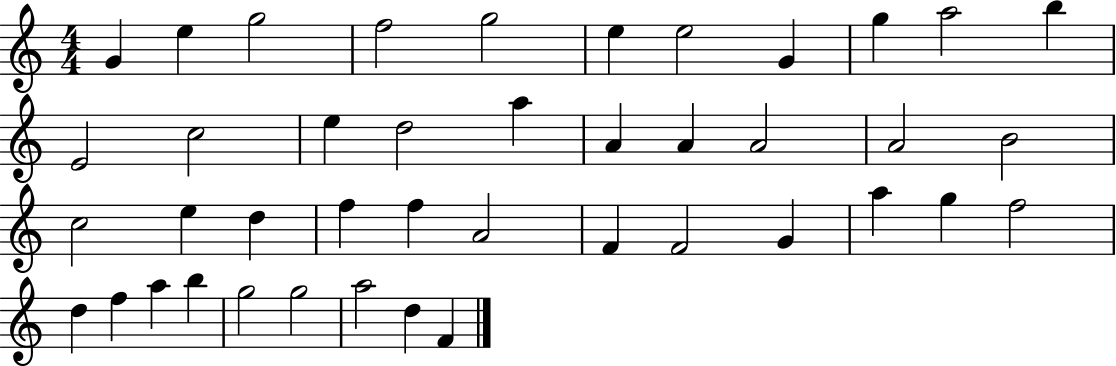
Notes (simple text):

G4/q E5/q G5/h F5/h G5/h E5/q E5/h G4/q G5/q A5/h B5/q E4/h C5/h E5/q D5/h A5/q A4/q A4/q A4/h A4/h B4/h C5/h E5/q D5/q F5/q F5/q A4/h F4/q F4/h G4/q A5/q G5/q F5/h D5/q F5/q A5/q B5/q G5/h G5/h A5/h D5/q F4/q